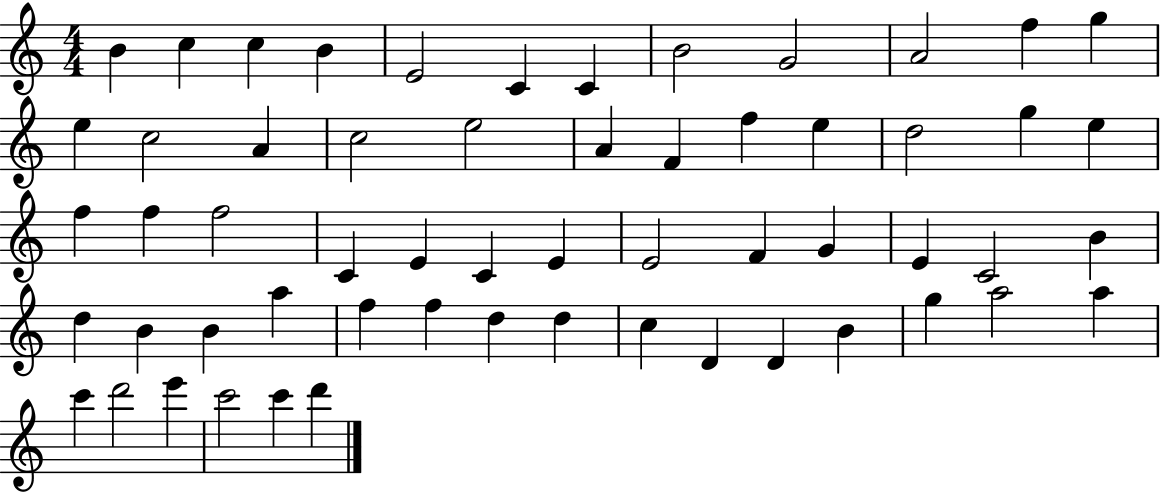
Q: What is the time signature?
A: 4/4